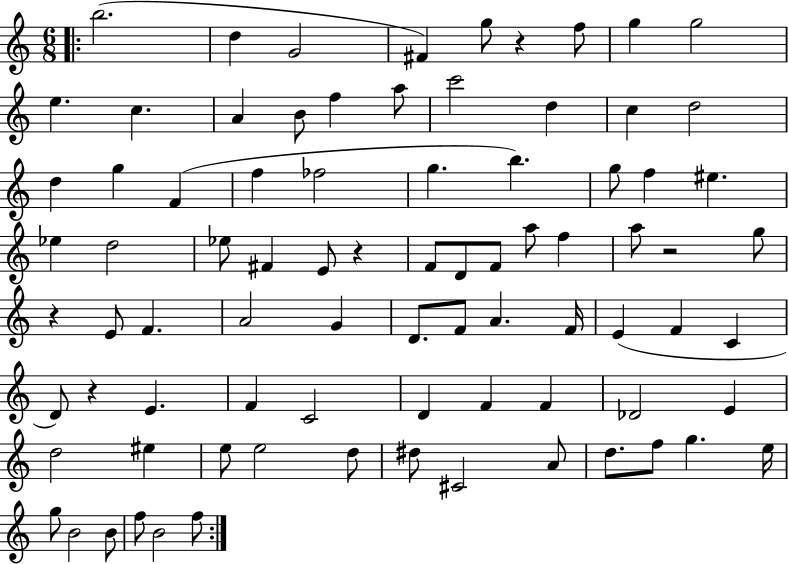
{
  \clef treble
  \numericTimeSignature
  \time 6/8
  \key c \major
  \repeat volta 2 { \bar ".|:" b''2.( | d''4 g'2 | fis'4) g''8 r4 f''8 | g''4 g''2 | \break e''4. c''4. | a'4 b'8 f''4 a''8 | c'''2 d''4 | c''4 d''2 | \break d''4 g''4 f'4( | f''4 fes''2 | g''4. b''4.) | g''8 f''4 eis''4. | \break ees''4 d''2 | ees''8 fis'4 e'8 r4 | f'8 d'8 f'8 a''8 f''4 | a''8 r2 g''8 | \break r4 e'8 f'4. | a'2 g'4 | d'8. f'8 a'4. f'16 | e'4( f'4 c'4 | \break d'8) r4 e'4. | f'4 c'2 | d'4 f'4 f'4 | des'2 e'4 | \break d''2 eis''4 | e''8 e''2 d''8 | dis''8 cis'2 a'8 | d''8. f''8 g''4. e''16 | \break g''8 b'2 b'8 | f''8 b'2 f''8 | }
}